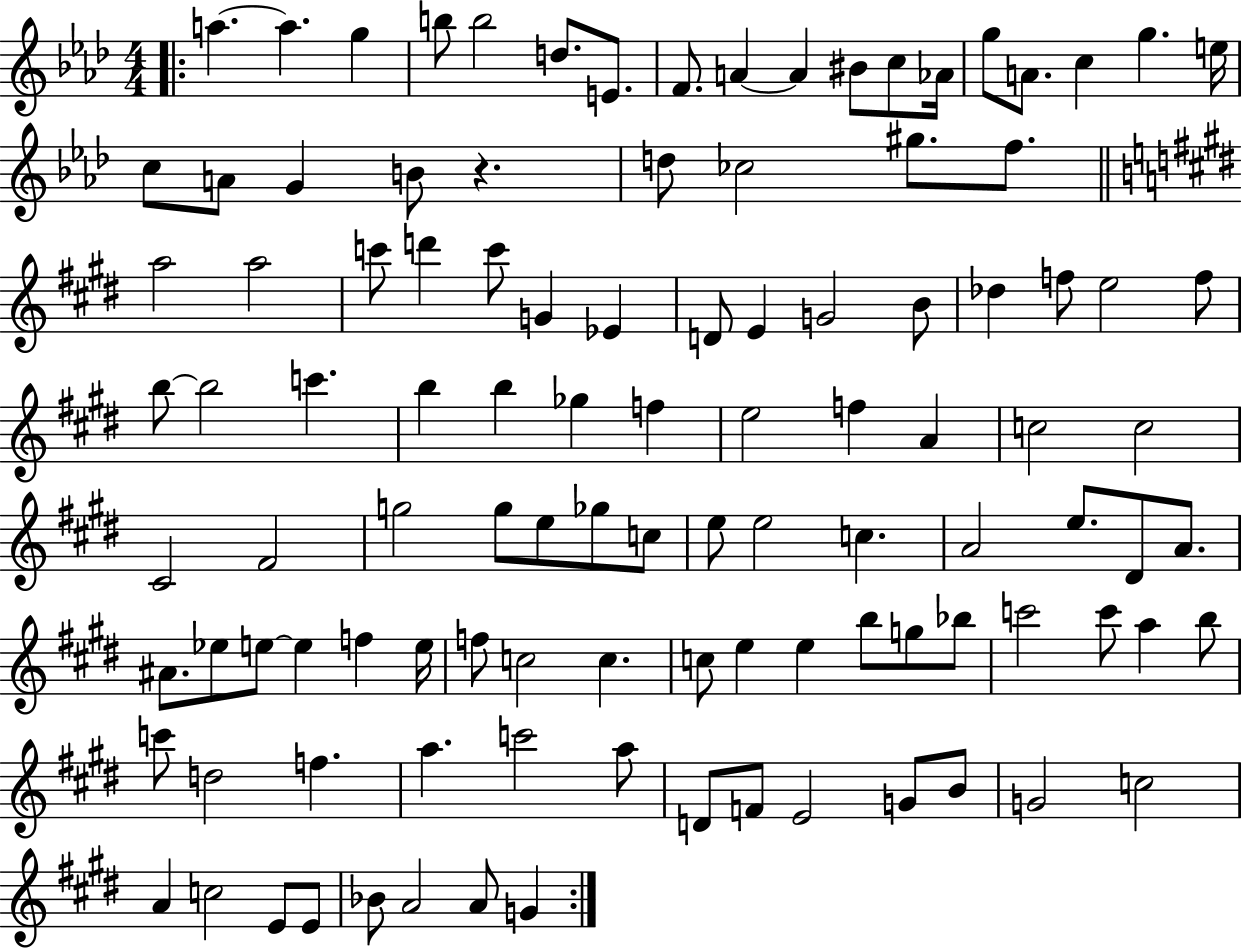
X:1
T:
M:4/4
L:1/8
K:Ab
|: =a3- =a3 g2 | =b =b4 =d3/2 =E3/2 | F3/2 =A2- =A2 ^B c _A/2 | g =A3/2 c2 g3 =e/2 |
c =A G2 =B z3 | =d _c4 ^g3/2 f3/2 ||
K:E
a4 a4 | =c' =d'2 =c' =G2 _E2 | =D E2 =G4 B | _d2 =f e4 =f |
b- b4 =c'3 | b2 b2 _g2 =f2 | e4 =f2 A2 | =c4 =c4 |
C4 F4 | =g4 =g e _g =c | e e4 =c3 | A4 e3/2 D A3/2 |
^A3/2 _e =e- =e2 =f2 =e/2 | =f =c4 =c3 | =c e2 e2 b =g _b | =c'4 =c' a2 b |
=c' =d4 =f3 | a3 =c'4 a | =D =F E4 =G B | =G4 =c4 |
A2 =c4 E E | _B A4 A =G2 :|